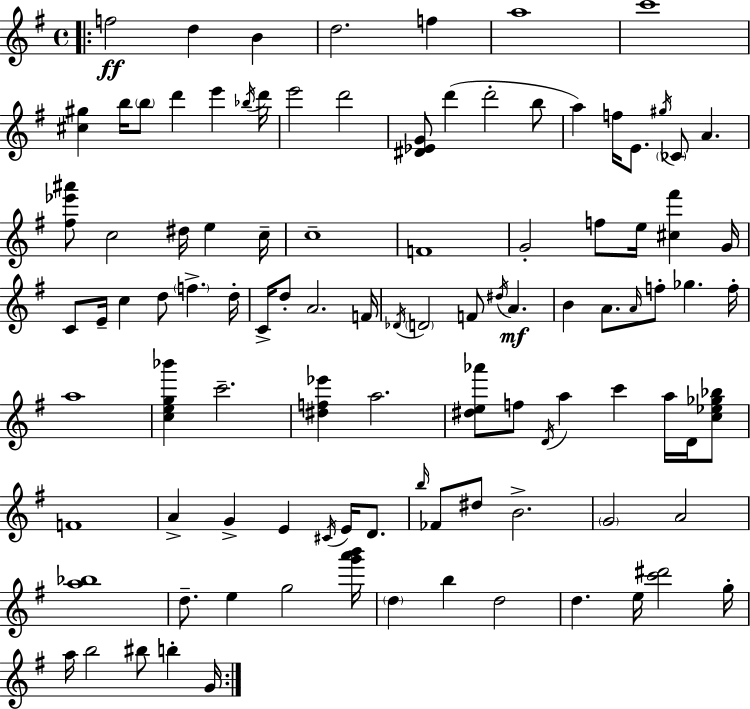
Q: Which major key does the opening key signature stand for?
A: G major